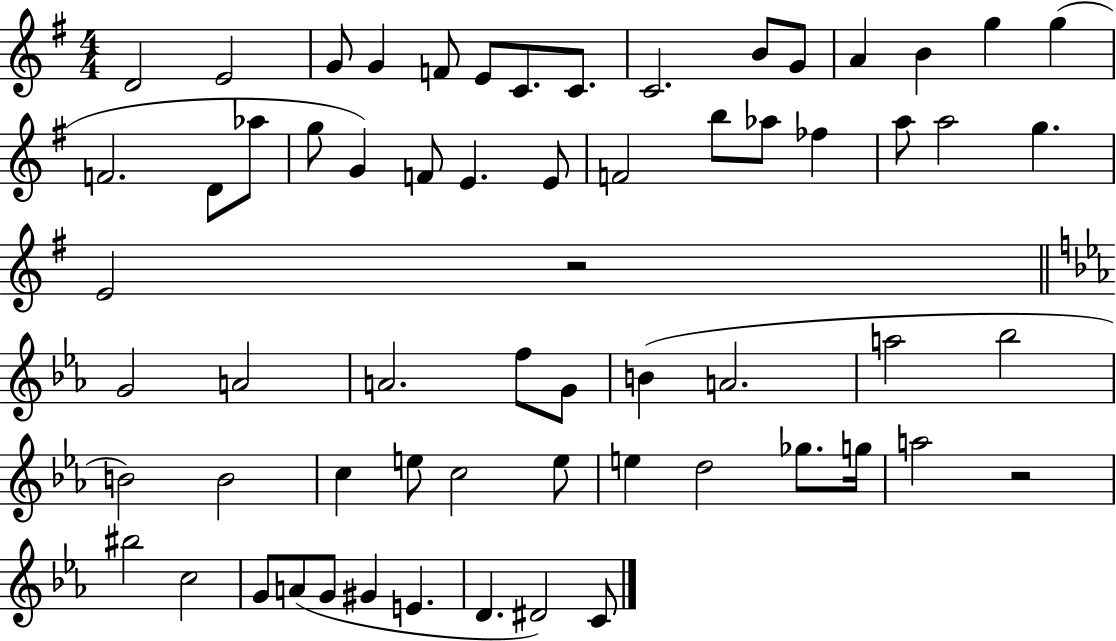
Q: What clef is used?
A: treble